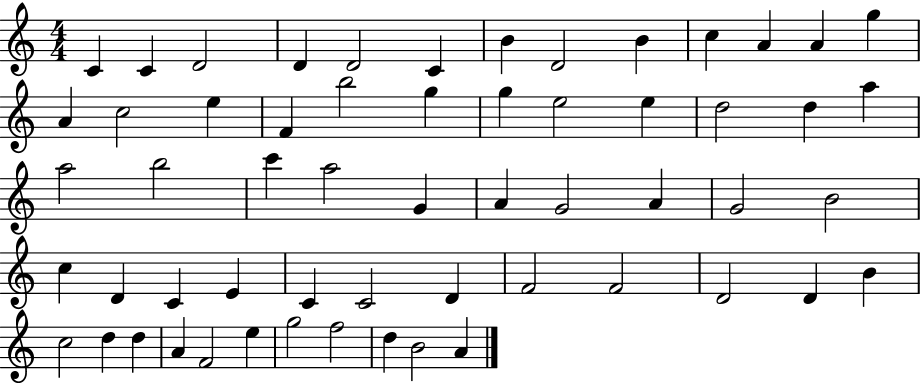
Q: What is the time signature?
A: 4/4